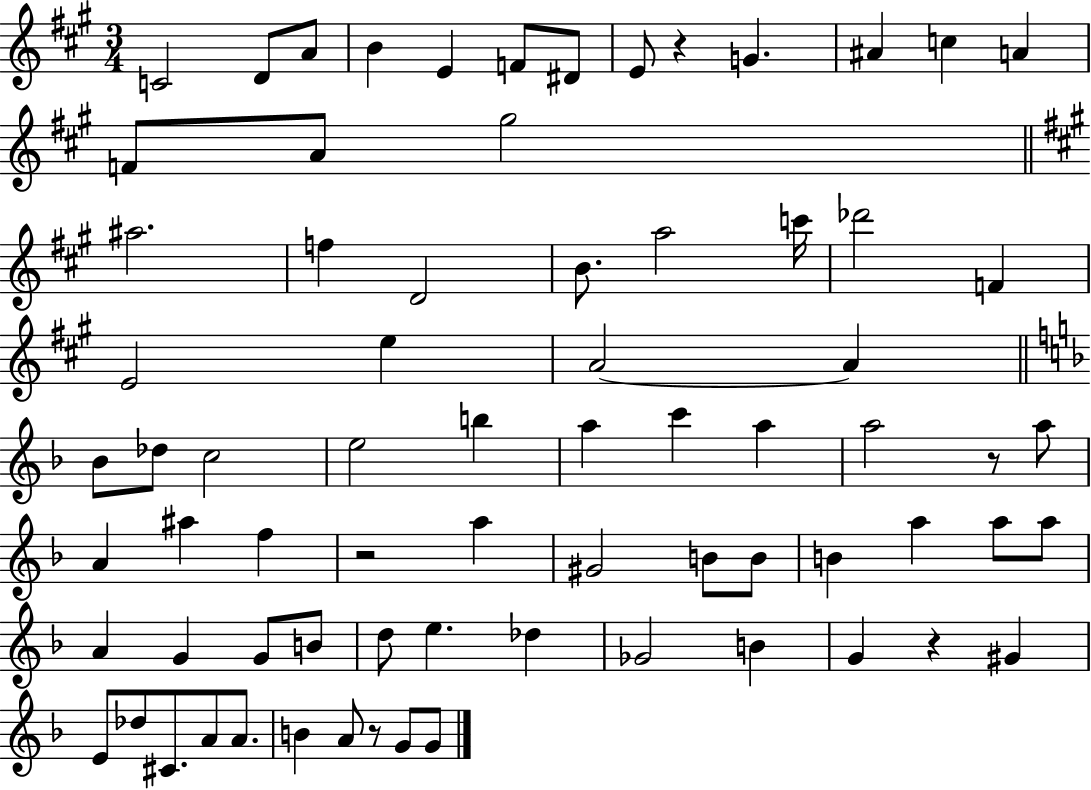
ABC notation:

X:1
T:
M:3/4
L:1/8
K:A
=C4 D A | B2 E2 =F ^D | E z2 =G3 | ^A2 =c2 =A2 |
=F A g4 ||
K:A
^a6 | =f2 D4 | B3/2 a4 =c'/2 | _d'4 =F2 |
E4 e2 | A4- A2 ||
K:F
B _d c4 | e4 =b2 | a2 c'2 a2 | a4 z a |
A2 ^a2 f2 | z4 a2 | ^G4 =B =B | =B2 a2 a a |
A2 G2 G =B | d e3 _d2 | _G4 =B2 | G2 z2 ^G2 |
E _d ^C3/2 A A3/2 | =B2 A z G G |]